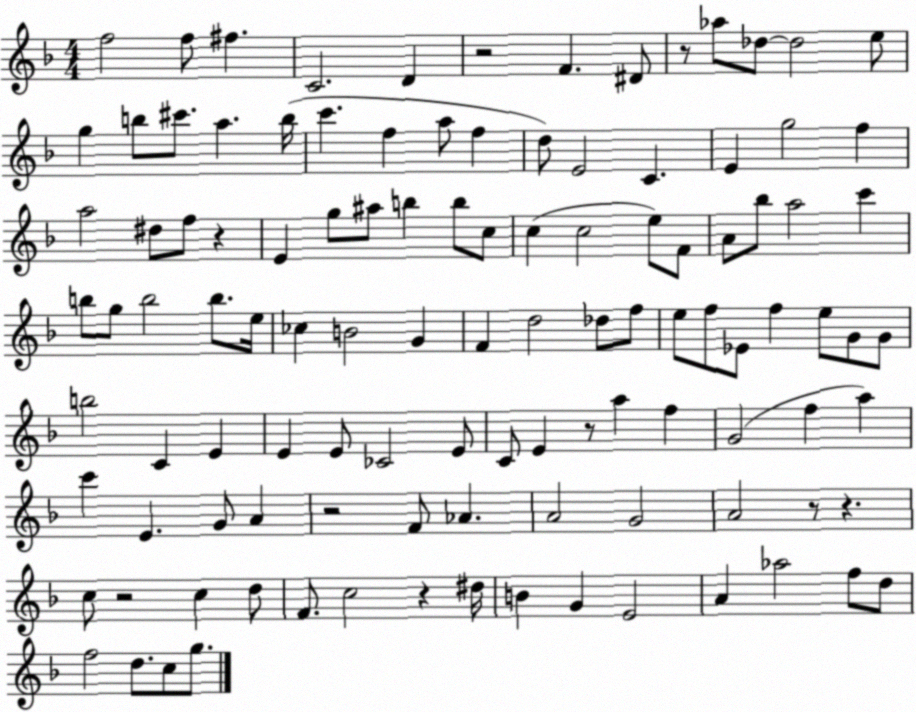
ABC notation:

X:1
T:
M:4/4
L:1/8
K:F
f4 f ^f3 | C6 D2 | z4 F3 ^D | z _a _d- _d4 e |
g2 =b ^c'3/2 a3 (=b/2 | c'3 f2 a f2 | d) E4 C3 | E2 g4 f2 |
a4 ^d f z2 | E2 g ^a =b2 =b c | (c2 c4 e) F | A b a4 c'2 |
=b g =b4 =b3/2 e/2 | _c2 =B4 G2 | F2 d4 _d f | e f _E f2 =e G G |
=b4 C2 E2 | E2 E _C4 E | C E2 z a2 f2 | (G4 f2 a2) |
c'2 E3 G A2 | z4 F _A3 | A4 G4 | A4 z z3 |
c z4 c2 d | F3/2 c4 z2 ^d/2 | =B2 G2 E4 | A2 _a4 f d |
f4 d3/2 c g3/2 |]